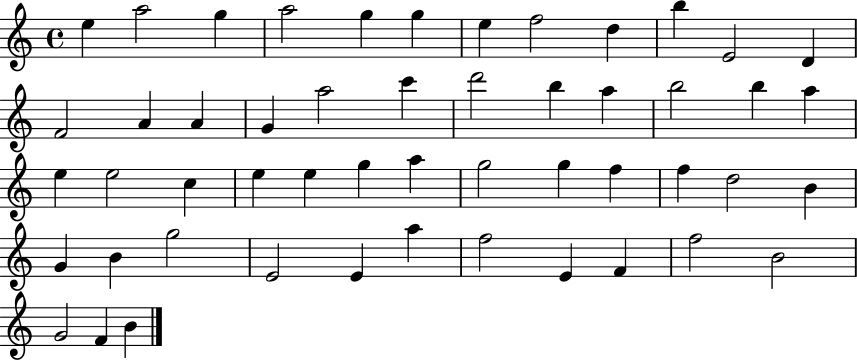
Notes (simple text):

E5/q A5/h G5/q A5/h G5/q G5/q E5/q F5/h D5/q B5/q E4/h D4/q F4/h A4/q A4/q G4/q A5/h C6/q D6/h B5/q A5/q B5/h B5/q A5/q E5/q E5/h C5/q E5/q E5/q G5/q A5/q G5/h G5/q F5/q F5/q D5/h B4/q G4/q B4/q G5/h E4/h E4/q A5/q F5/h E4/q F4/q F5/h B4/h G4/h F4/q B4/q